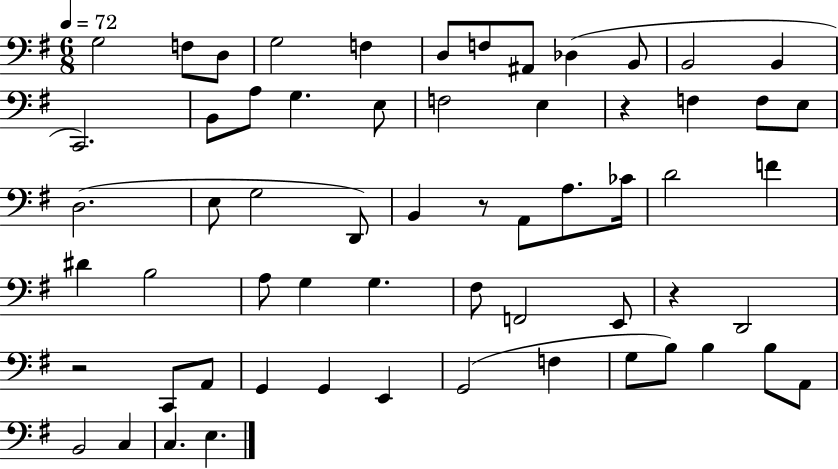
{
  \clef bass
  \numericTimeSignature
  \time 6/8
  \key g \major
  \tempo 4 = 72
  g2 f8 d8 | g2 f4 | d8 f8 ais,8 des4( b,8 | b,2 b,4 | \break c,2.) | b,8 a8 g4. e8 | f2 e4 | r4 f4 f8 e8 | \break d2.( | e8 g2 d,8) | b,4 r8 a,8 a8. ces'16 | d'2 f'4 | \break dis'4 b2 | a8 g4 g4. | fis8 f,2 e,8 | r4 d,2 | \break r2 c,8 a,8 | g,4 g,4 e,4 | g,2( f4 | g8 b8) b4 b8 a,8 | \break b,2 c4 | c4. e4. | \bar "|."
}